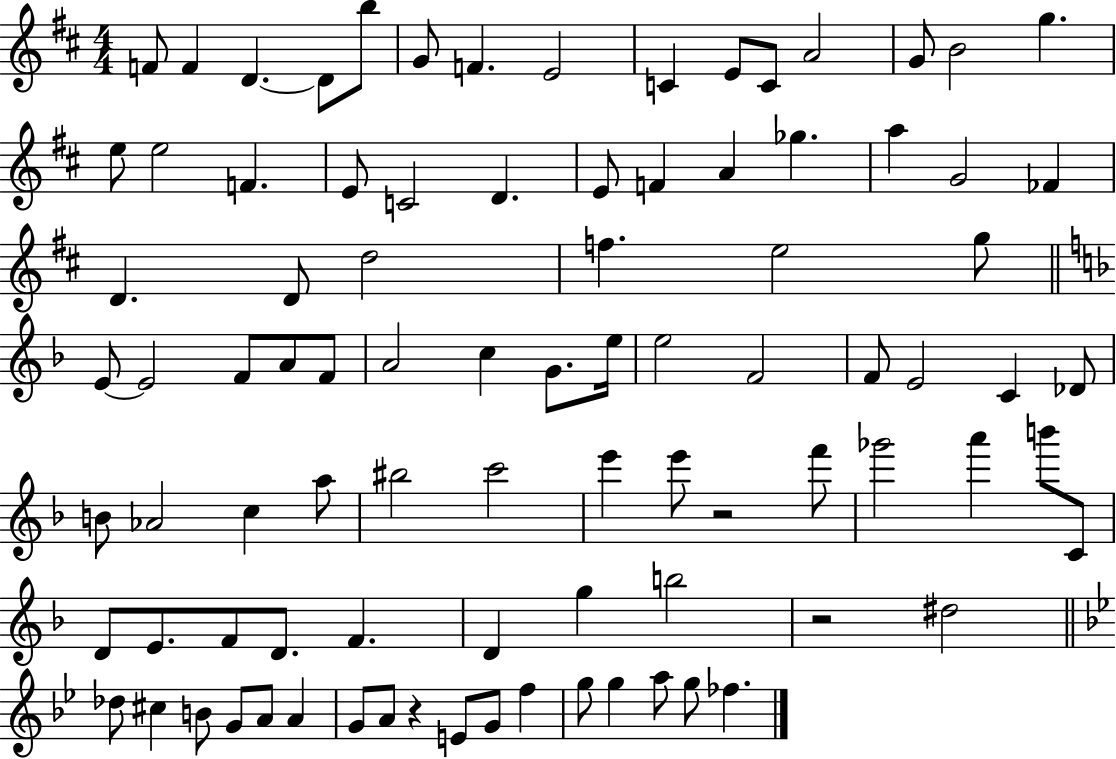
F4/e F4/q D4/q. D4/e B5/e G4/e F4/q. E4/h C4/q E4/e C4/e A4/h G4/e B4/h G5/q. E5/e E5/h F4/q. E4/e C4/h D4/q. E4/e F4/q A4/q Gb5/q. A5/q G4/h Fb4/q D4/q. D4/e D5/h F5/q. E5/h G5/e E4/e E4/h F4/e A4/e F4/e A4/h C5/q G4/e. E5/s E5/h F4/h F4/e E4/h C4/q Db4/e B4/e Ab4/h C5/q A5/e B#5/h C6/h E6/q E6/e R/h F6/e Gb6/h A6/q B6/e C4/e D4/e E4/e. F4/e D4/e. F4/q. D4/q G5/q B5/h R/h D#5/h Db5/e C#5/q B4/e G4/e A4/e A4/q G4/e A4/e R/q E4/e G4/e F5/q G5/e G5/q A5/e G5/e Fb5/q.